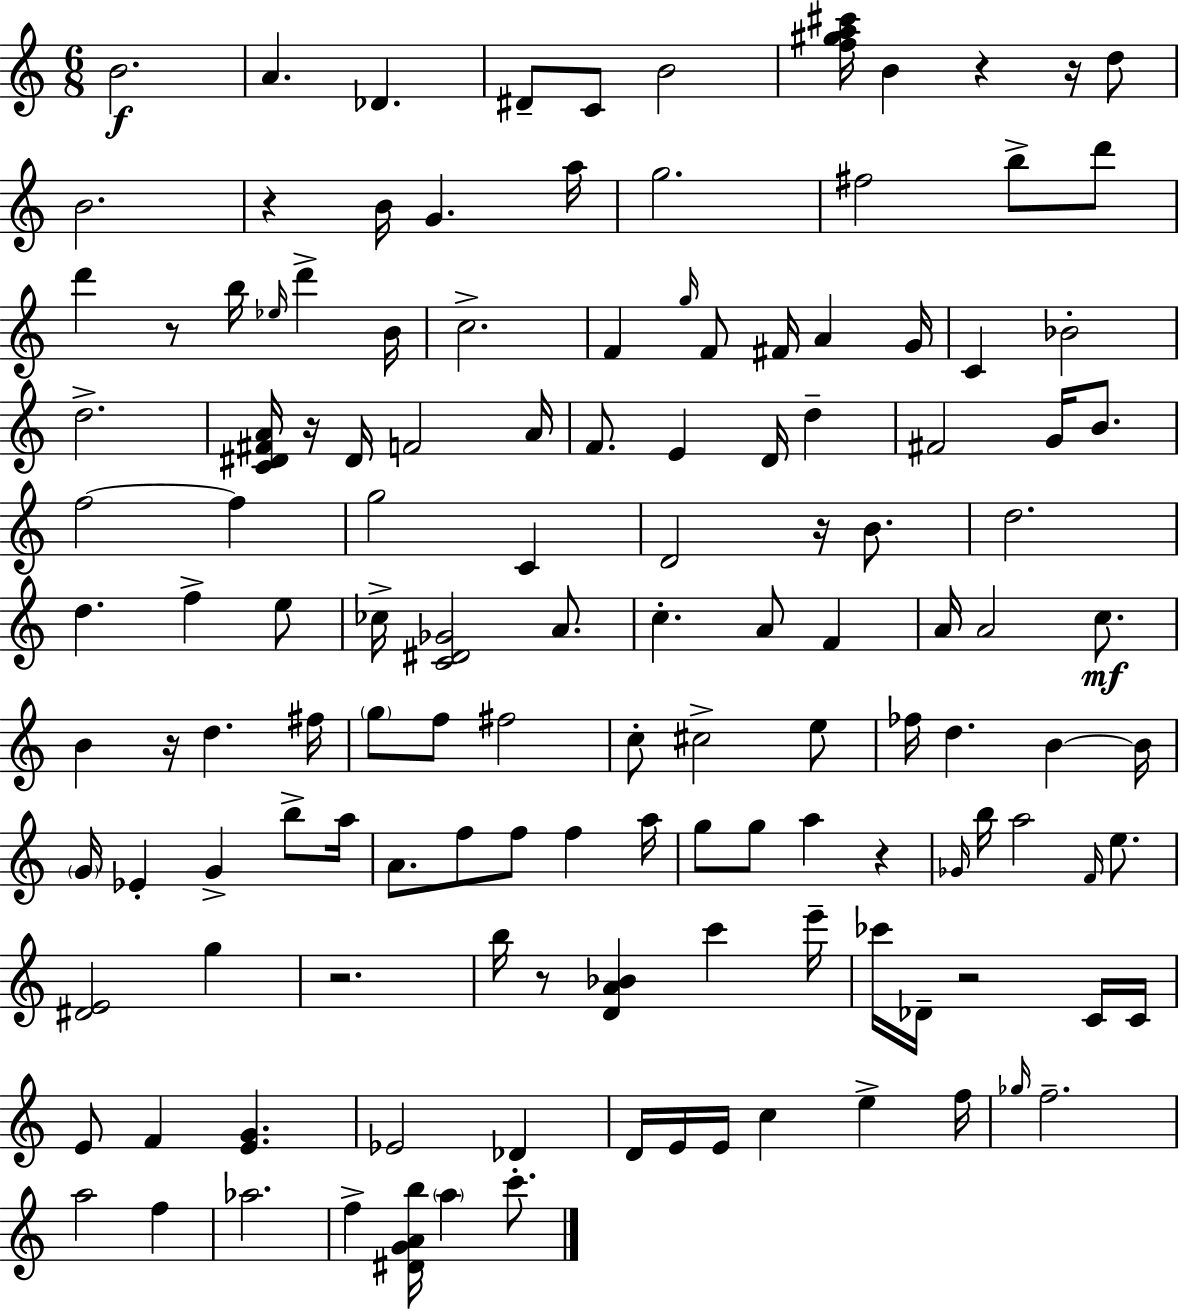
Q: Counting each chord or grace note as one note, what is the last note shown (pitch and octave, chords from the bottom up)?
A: C6